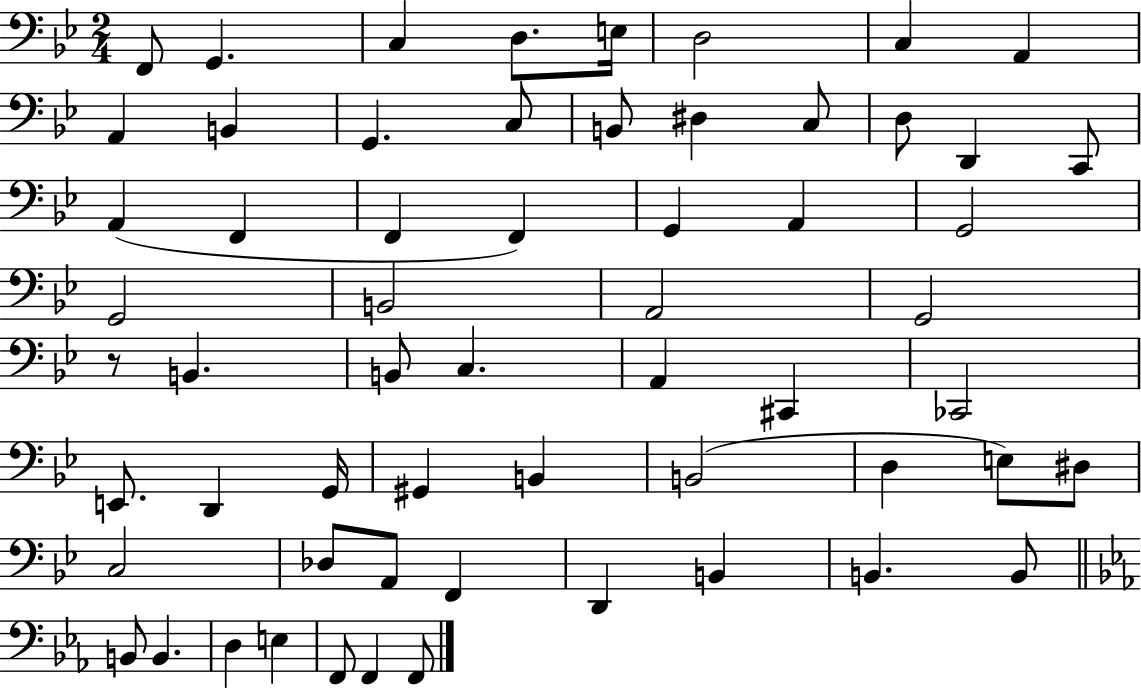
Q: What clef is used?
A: bass